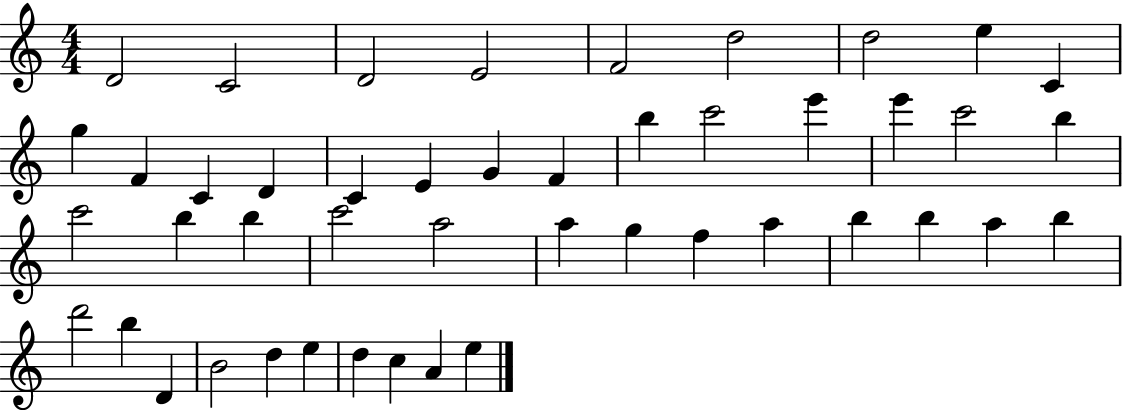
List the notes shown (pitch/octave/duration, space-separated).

D4/h C4/h D4/h E4/h F4/h D5/h D5/h E5/q C4/q G5/q F4/q C4/q D4/q C4/q E4/q G4/q F4/q B5/q C6/h E6/q E6/q C6/h B5/q C6/h B5/q B5/q C6/h A5/h A5/q G5/q F5/q A5/q B5/q B5/q A5/q B5/q D6/h B5/q D4/q B4/h D5/q E5/q D5/q C5/q A4/q E5/q